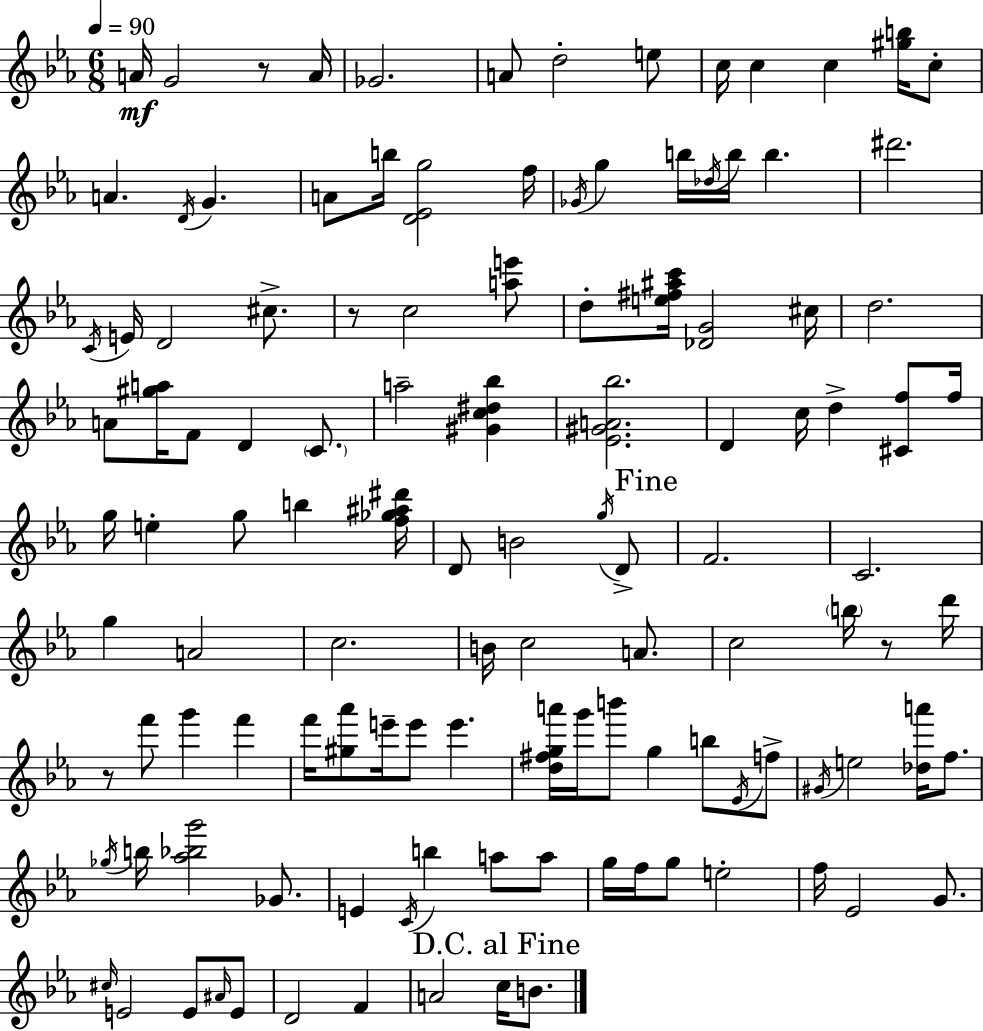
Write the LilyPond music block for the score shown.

{
  \clef treble
  \numericTimeSignature
  \time 6/8
  \key ees \major
  \tempo 4 = 90
  a'16\mf g'2 r8 a'16 | ges'2. | a'8 d''2-. e''8 | c''16 c''4 c''4 <gis'' b''>16 c''8-. | \break a'4. \acciaccatura { d'16 } g'4. | a'8 b''16 <d' ees' g''>2 f''16 | \acciaccatura { ges'16 } g''4 b''16 \acciaccatura { des''16 } b''16 b''4. | dis'''2. | \break \acciaccatura { c'16 } e'16 d'2 cis''8.-> | r8 c''2 <a'' e'''>8 | d''8-. <e'' fis'' ais'' c'''>16 <des' g'>2 cis''16 | d''2. | \break a'8 <gis'' a''>16 f'8 d'4 \parenthesize c'8. | a''2-- <gis' c'' dis'' bes''>4 | <ees' gis' a' bes''>2. | d'4 c''16 d''4-> <cis' f''>8 f''16 | \break g''16 e''4-. g''8 b''4 <f'' ges'' ais'' dis'''>16 | d'8 b'2 \acciaccatura { g''16 } d'8-> | \once \override Score.RehearsalMark.break-visibility = #begin-of-line-invisible \once \override Score.RehearsalMark.self-alignment-X = #RIGHT \mark "Fine" f'2. | c'2. | \break g''4 a'2 | c''2. | b'16 c''2 a'8. | c''2 \parenthesize b''16 r8 d'''16 | \break r8 f'''8 g'''4 f'''4 | f'''16 <gis'' aes'''>8 e'''16-- e'''8 e'''4. | <d'' fis'' g'' a'''>16 g'''16 b'''8 g''4 b''8 \acciaccatura { ees'16 } f''8-> | \acciaccatura { gis'16 } e''2 <des'' a'''>16 f''8. | \break \acciaccatura { ges''16 } b''16 <aes'' bes'' g'''>2 ges'8. | e'4 \acciaccatura { c'16 } b''4 a''8 a''8 | g''16 f''16 g''8 e''2-. | f''16 ees'2 g'8. | \break \grace { cis''16 } e'2 e'8 \grace { ais'16 } e'8 | d'2 f'4 | a'2 c''16 b'8. | \once \override Score.RehearsalMark.break-visibility = #begin-of-line-invisible \once \override Score.RehearsalMark.self-alignment-X = #RIGHT \mark "D.C. al Fine" \bar "|."
}